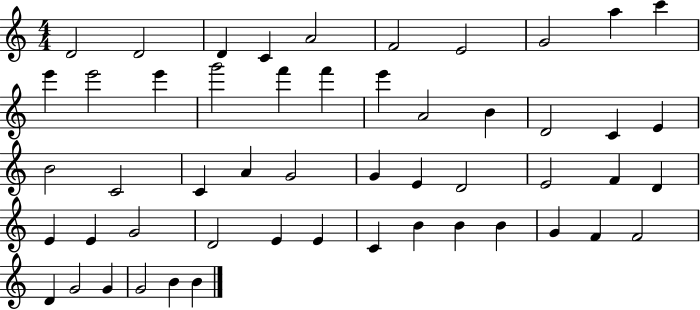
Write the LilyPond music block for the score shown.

{
  \clef treble
  \numericTimeSignature
  \time 4/4
  \key c \major
  d'2 d'2 | d'4 c'4 a'2 | f'2 e'2 | g'2 a''4 c'''4 | \break e'''4 e'''2 e'''4 | g'''2 f'''4 f'''4 | e'''4 a'2 b'4 | d'2 c'4 e'4 | \break b'2 c'2 | c'4 a'4 g'2 | g'4 e'4 d'2 | e'2 f'4 d'4 | \break e'4 e'4 g'2 | d'2 e'4 e'4 | c'4 b'4 b'4 b'4 | g'4 f'4 f'2 | \break d'4 g'2 g'4 | g'2 b'4 b'4 | \bar "|."
}